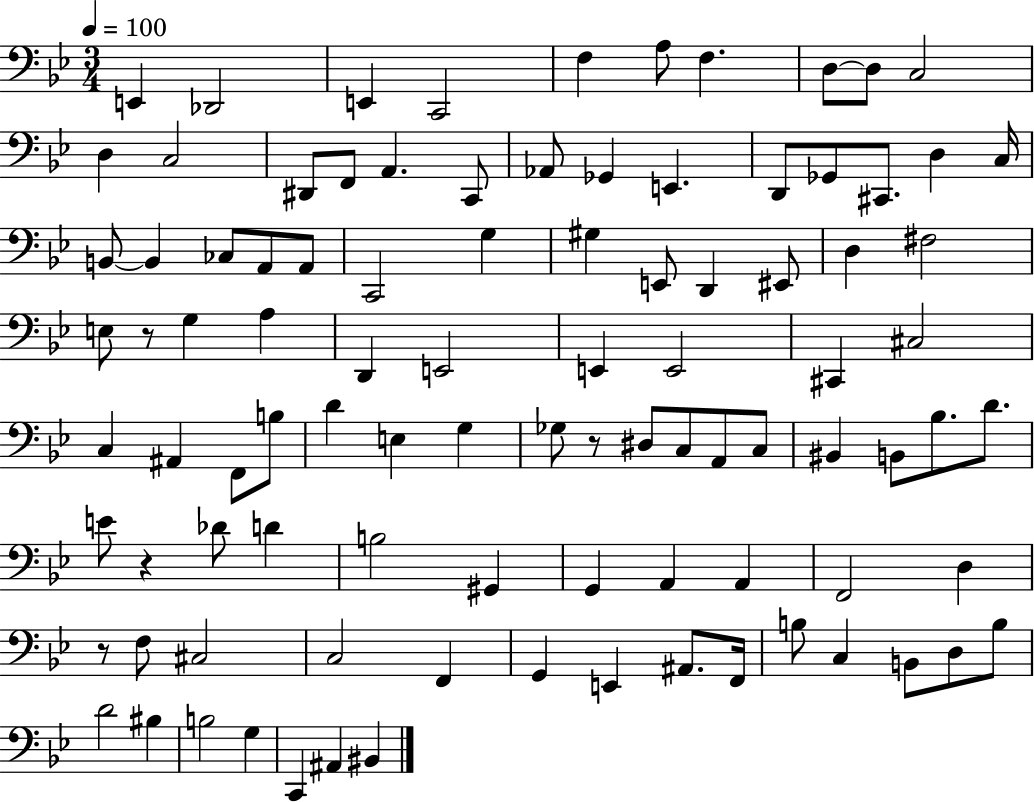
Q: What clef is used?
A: bass